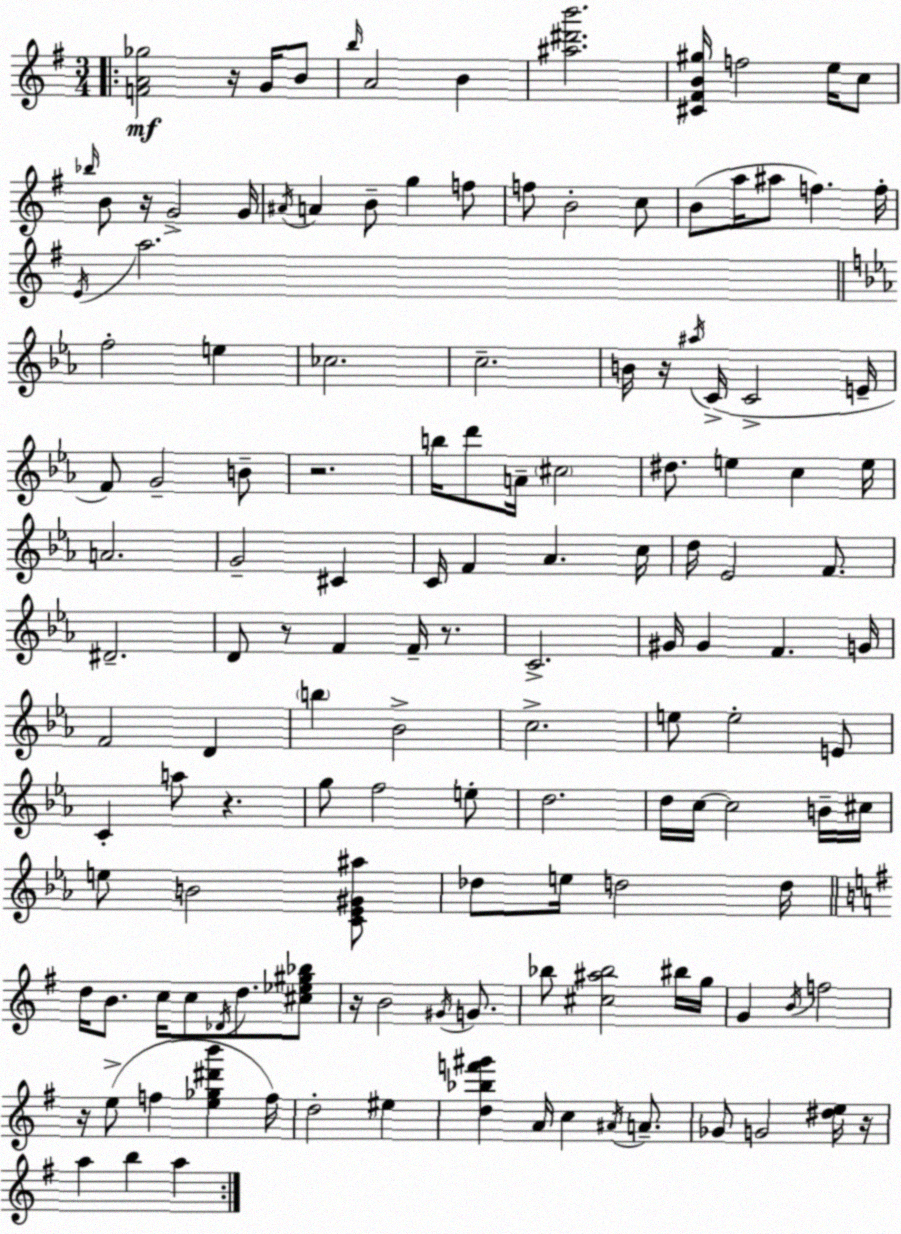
X:1
T:
M:3/4
L:1/8
K:Em
|: !mf![=FA_g]4 z/2 =G/2 B | {b/2} A4 B2 | [^a^d'b']6 | [^CFB^g]/2 =f4 e/2 =c |
{_b/2} =B z/2 !accent!G4 G/2 | {/^A/2} =A2 !tenuto!B g2 =f | =f .B4 c | (B a/2 ^a =f3) .=f/2 |
{/E/2} a6 ||
K:Eb
.f4 =e2 | _c6 | !tenuto!c6 | =B/2 z/2 {/^a/2} (!accent!C/2 !accent!C4 !tenuto!=E/2 |
F) !tenuto!G4 !tenuto!=B | z6 | =b/2 d' !tenuto!=A/2 ^c4 | ^d3/2 =e2 c2 =e/2 |
=A6 | !tenuto!G4 ^C2 | C/2 F2 A3 c/2 | d/2 E4 F3/2 |
!tenuto!^D6 | D z F2 !tenuto!F/2 z3/2 | !accent!C6 | ^G/2 ^G2 F3 =G/2 |
F4 D2 | =b2 !accent!_B4 | !accent!c6 | =e .=e4 =E |
.C2 =a z3 | g f4 .=e | d6 | d/2 c/2- c4 !tenuto!=B/2 ^c/2 |
=e =B4 [C_E^G^a] | _d =e/2 =d4 =d/2 ||
K:Em
d/2 B3/2 c/2 c {/_D/2} =d3/2 [^c_e^g_b] | z/2 B4 {/^G/2} =G3/2 | _b [^c^a_b]4 ^b/2 g/2 | G2 {/B/2} =f4 |
z/2 (!accent!e =f2 [e_g^d'b']2 =f/2) | .d4 ^e2 | [d_b=f'^g']2 A/2 c2 {/^A/2} !tenuto!=A3/2 | _G =G4 [^de]/2 z/2 |
a2 b2 a2 :|